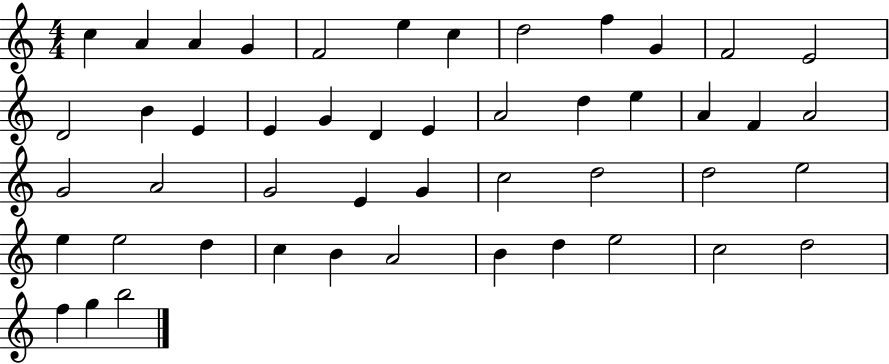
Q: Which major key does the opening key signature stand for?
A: C major